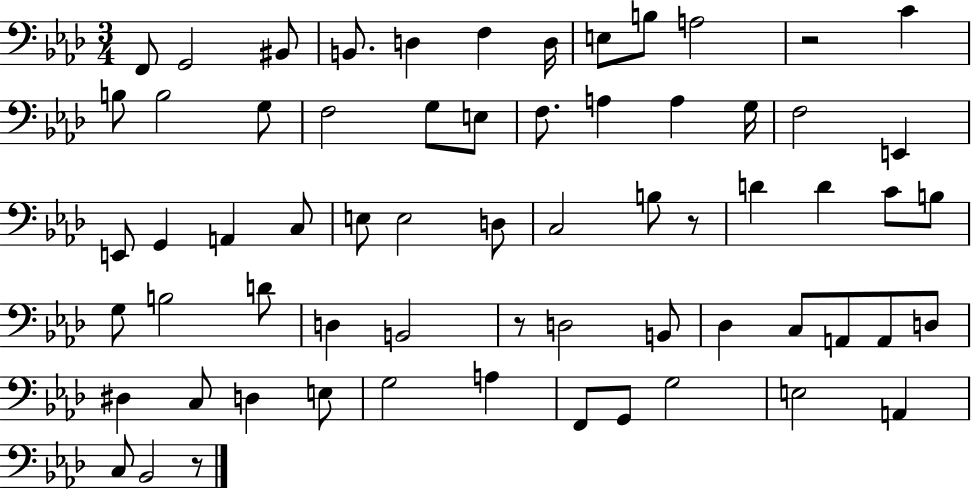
F2/e G2/h B#2/e B2/e. D3/q F3/q D3/s E3/e B3/e A3/h R/h C4/q B3/e B3/h G3/e F3/h G3/e E3/e F3/e. A3/q A3/q G3/s F3/h E2/q E2/e G2/q A2/q C3/e E3/e E3/h D3/e C3/h B3/e R/e D4/q D4/q C4/e B3/e G3/e B3/h D4/e D3/q B2/h R/e D3/h B2/e Db3/q C3/e A2/e A2/e D3/e D#3/q C3/e D3/q E3/e G3/h A3/q F2/e G2/e G3/h E3/h A2/q C3/e Bb2/h R/e